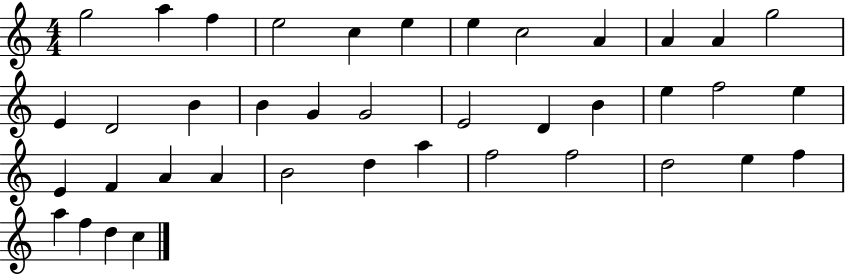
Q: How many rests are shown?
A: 0